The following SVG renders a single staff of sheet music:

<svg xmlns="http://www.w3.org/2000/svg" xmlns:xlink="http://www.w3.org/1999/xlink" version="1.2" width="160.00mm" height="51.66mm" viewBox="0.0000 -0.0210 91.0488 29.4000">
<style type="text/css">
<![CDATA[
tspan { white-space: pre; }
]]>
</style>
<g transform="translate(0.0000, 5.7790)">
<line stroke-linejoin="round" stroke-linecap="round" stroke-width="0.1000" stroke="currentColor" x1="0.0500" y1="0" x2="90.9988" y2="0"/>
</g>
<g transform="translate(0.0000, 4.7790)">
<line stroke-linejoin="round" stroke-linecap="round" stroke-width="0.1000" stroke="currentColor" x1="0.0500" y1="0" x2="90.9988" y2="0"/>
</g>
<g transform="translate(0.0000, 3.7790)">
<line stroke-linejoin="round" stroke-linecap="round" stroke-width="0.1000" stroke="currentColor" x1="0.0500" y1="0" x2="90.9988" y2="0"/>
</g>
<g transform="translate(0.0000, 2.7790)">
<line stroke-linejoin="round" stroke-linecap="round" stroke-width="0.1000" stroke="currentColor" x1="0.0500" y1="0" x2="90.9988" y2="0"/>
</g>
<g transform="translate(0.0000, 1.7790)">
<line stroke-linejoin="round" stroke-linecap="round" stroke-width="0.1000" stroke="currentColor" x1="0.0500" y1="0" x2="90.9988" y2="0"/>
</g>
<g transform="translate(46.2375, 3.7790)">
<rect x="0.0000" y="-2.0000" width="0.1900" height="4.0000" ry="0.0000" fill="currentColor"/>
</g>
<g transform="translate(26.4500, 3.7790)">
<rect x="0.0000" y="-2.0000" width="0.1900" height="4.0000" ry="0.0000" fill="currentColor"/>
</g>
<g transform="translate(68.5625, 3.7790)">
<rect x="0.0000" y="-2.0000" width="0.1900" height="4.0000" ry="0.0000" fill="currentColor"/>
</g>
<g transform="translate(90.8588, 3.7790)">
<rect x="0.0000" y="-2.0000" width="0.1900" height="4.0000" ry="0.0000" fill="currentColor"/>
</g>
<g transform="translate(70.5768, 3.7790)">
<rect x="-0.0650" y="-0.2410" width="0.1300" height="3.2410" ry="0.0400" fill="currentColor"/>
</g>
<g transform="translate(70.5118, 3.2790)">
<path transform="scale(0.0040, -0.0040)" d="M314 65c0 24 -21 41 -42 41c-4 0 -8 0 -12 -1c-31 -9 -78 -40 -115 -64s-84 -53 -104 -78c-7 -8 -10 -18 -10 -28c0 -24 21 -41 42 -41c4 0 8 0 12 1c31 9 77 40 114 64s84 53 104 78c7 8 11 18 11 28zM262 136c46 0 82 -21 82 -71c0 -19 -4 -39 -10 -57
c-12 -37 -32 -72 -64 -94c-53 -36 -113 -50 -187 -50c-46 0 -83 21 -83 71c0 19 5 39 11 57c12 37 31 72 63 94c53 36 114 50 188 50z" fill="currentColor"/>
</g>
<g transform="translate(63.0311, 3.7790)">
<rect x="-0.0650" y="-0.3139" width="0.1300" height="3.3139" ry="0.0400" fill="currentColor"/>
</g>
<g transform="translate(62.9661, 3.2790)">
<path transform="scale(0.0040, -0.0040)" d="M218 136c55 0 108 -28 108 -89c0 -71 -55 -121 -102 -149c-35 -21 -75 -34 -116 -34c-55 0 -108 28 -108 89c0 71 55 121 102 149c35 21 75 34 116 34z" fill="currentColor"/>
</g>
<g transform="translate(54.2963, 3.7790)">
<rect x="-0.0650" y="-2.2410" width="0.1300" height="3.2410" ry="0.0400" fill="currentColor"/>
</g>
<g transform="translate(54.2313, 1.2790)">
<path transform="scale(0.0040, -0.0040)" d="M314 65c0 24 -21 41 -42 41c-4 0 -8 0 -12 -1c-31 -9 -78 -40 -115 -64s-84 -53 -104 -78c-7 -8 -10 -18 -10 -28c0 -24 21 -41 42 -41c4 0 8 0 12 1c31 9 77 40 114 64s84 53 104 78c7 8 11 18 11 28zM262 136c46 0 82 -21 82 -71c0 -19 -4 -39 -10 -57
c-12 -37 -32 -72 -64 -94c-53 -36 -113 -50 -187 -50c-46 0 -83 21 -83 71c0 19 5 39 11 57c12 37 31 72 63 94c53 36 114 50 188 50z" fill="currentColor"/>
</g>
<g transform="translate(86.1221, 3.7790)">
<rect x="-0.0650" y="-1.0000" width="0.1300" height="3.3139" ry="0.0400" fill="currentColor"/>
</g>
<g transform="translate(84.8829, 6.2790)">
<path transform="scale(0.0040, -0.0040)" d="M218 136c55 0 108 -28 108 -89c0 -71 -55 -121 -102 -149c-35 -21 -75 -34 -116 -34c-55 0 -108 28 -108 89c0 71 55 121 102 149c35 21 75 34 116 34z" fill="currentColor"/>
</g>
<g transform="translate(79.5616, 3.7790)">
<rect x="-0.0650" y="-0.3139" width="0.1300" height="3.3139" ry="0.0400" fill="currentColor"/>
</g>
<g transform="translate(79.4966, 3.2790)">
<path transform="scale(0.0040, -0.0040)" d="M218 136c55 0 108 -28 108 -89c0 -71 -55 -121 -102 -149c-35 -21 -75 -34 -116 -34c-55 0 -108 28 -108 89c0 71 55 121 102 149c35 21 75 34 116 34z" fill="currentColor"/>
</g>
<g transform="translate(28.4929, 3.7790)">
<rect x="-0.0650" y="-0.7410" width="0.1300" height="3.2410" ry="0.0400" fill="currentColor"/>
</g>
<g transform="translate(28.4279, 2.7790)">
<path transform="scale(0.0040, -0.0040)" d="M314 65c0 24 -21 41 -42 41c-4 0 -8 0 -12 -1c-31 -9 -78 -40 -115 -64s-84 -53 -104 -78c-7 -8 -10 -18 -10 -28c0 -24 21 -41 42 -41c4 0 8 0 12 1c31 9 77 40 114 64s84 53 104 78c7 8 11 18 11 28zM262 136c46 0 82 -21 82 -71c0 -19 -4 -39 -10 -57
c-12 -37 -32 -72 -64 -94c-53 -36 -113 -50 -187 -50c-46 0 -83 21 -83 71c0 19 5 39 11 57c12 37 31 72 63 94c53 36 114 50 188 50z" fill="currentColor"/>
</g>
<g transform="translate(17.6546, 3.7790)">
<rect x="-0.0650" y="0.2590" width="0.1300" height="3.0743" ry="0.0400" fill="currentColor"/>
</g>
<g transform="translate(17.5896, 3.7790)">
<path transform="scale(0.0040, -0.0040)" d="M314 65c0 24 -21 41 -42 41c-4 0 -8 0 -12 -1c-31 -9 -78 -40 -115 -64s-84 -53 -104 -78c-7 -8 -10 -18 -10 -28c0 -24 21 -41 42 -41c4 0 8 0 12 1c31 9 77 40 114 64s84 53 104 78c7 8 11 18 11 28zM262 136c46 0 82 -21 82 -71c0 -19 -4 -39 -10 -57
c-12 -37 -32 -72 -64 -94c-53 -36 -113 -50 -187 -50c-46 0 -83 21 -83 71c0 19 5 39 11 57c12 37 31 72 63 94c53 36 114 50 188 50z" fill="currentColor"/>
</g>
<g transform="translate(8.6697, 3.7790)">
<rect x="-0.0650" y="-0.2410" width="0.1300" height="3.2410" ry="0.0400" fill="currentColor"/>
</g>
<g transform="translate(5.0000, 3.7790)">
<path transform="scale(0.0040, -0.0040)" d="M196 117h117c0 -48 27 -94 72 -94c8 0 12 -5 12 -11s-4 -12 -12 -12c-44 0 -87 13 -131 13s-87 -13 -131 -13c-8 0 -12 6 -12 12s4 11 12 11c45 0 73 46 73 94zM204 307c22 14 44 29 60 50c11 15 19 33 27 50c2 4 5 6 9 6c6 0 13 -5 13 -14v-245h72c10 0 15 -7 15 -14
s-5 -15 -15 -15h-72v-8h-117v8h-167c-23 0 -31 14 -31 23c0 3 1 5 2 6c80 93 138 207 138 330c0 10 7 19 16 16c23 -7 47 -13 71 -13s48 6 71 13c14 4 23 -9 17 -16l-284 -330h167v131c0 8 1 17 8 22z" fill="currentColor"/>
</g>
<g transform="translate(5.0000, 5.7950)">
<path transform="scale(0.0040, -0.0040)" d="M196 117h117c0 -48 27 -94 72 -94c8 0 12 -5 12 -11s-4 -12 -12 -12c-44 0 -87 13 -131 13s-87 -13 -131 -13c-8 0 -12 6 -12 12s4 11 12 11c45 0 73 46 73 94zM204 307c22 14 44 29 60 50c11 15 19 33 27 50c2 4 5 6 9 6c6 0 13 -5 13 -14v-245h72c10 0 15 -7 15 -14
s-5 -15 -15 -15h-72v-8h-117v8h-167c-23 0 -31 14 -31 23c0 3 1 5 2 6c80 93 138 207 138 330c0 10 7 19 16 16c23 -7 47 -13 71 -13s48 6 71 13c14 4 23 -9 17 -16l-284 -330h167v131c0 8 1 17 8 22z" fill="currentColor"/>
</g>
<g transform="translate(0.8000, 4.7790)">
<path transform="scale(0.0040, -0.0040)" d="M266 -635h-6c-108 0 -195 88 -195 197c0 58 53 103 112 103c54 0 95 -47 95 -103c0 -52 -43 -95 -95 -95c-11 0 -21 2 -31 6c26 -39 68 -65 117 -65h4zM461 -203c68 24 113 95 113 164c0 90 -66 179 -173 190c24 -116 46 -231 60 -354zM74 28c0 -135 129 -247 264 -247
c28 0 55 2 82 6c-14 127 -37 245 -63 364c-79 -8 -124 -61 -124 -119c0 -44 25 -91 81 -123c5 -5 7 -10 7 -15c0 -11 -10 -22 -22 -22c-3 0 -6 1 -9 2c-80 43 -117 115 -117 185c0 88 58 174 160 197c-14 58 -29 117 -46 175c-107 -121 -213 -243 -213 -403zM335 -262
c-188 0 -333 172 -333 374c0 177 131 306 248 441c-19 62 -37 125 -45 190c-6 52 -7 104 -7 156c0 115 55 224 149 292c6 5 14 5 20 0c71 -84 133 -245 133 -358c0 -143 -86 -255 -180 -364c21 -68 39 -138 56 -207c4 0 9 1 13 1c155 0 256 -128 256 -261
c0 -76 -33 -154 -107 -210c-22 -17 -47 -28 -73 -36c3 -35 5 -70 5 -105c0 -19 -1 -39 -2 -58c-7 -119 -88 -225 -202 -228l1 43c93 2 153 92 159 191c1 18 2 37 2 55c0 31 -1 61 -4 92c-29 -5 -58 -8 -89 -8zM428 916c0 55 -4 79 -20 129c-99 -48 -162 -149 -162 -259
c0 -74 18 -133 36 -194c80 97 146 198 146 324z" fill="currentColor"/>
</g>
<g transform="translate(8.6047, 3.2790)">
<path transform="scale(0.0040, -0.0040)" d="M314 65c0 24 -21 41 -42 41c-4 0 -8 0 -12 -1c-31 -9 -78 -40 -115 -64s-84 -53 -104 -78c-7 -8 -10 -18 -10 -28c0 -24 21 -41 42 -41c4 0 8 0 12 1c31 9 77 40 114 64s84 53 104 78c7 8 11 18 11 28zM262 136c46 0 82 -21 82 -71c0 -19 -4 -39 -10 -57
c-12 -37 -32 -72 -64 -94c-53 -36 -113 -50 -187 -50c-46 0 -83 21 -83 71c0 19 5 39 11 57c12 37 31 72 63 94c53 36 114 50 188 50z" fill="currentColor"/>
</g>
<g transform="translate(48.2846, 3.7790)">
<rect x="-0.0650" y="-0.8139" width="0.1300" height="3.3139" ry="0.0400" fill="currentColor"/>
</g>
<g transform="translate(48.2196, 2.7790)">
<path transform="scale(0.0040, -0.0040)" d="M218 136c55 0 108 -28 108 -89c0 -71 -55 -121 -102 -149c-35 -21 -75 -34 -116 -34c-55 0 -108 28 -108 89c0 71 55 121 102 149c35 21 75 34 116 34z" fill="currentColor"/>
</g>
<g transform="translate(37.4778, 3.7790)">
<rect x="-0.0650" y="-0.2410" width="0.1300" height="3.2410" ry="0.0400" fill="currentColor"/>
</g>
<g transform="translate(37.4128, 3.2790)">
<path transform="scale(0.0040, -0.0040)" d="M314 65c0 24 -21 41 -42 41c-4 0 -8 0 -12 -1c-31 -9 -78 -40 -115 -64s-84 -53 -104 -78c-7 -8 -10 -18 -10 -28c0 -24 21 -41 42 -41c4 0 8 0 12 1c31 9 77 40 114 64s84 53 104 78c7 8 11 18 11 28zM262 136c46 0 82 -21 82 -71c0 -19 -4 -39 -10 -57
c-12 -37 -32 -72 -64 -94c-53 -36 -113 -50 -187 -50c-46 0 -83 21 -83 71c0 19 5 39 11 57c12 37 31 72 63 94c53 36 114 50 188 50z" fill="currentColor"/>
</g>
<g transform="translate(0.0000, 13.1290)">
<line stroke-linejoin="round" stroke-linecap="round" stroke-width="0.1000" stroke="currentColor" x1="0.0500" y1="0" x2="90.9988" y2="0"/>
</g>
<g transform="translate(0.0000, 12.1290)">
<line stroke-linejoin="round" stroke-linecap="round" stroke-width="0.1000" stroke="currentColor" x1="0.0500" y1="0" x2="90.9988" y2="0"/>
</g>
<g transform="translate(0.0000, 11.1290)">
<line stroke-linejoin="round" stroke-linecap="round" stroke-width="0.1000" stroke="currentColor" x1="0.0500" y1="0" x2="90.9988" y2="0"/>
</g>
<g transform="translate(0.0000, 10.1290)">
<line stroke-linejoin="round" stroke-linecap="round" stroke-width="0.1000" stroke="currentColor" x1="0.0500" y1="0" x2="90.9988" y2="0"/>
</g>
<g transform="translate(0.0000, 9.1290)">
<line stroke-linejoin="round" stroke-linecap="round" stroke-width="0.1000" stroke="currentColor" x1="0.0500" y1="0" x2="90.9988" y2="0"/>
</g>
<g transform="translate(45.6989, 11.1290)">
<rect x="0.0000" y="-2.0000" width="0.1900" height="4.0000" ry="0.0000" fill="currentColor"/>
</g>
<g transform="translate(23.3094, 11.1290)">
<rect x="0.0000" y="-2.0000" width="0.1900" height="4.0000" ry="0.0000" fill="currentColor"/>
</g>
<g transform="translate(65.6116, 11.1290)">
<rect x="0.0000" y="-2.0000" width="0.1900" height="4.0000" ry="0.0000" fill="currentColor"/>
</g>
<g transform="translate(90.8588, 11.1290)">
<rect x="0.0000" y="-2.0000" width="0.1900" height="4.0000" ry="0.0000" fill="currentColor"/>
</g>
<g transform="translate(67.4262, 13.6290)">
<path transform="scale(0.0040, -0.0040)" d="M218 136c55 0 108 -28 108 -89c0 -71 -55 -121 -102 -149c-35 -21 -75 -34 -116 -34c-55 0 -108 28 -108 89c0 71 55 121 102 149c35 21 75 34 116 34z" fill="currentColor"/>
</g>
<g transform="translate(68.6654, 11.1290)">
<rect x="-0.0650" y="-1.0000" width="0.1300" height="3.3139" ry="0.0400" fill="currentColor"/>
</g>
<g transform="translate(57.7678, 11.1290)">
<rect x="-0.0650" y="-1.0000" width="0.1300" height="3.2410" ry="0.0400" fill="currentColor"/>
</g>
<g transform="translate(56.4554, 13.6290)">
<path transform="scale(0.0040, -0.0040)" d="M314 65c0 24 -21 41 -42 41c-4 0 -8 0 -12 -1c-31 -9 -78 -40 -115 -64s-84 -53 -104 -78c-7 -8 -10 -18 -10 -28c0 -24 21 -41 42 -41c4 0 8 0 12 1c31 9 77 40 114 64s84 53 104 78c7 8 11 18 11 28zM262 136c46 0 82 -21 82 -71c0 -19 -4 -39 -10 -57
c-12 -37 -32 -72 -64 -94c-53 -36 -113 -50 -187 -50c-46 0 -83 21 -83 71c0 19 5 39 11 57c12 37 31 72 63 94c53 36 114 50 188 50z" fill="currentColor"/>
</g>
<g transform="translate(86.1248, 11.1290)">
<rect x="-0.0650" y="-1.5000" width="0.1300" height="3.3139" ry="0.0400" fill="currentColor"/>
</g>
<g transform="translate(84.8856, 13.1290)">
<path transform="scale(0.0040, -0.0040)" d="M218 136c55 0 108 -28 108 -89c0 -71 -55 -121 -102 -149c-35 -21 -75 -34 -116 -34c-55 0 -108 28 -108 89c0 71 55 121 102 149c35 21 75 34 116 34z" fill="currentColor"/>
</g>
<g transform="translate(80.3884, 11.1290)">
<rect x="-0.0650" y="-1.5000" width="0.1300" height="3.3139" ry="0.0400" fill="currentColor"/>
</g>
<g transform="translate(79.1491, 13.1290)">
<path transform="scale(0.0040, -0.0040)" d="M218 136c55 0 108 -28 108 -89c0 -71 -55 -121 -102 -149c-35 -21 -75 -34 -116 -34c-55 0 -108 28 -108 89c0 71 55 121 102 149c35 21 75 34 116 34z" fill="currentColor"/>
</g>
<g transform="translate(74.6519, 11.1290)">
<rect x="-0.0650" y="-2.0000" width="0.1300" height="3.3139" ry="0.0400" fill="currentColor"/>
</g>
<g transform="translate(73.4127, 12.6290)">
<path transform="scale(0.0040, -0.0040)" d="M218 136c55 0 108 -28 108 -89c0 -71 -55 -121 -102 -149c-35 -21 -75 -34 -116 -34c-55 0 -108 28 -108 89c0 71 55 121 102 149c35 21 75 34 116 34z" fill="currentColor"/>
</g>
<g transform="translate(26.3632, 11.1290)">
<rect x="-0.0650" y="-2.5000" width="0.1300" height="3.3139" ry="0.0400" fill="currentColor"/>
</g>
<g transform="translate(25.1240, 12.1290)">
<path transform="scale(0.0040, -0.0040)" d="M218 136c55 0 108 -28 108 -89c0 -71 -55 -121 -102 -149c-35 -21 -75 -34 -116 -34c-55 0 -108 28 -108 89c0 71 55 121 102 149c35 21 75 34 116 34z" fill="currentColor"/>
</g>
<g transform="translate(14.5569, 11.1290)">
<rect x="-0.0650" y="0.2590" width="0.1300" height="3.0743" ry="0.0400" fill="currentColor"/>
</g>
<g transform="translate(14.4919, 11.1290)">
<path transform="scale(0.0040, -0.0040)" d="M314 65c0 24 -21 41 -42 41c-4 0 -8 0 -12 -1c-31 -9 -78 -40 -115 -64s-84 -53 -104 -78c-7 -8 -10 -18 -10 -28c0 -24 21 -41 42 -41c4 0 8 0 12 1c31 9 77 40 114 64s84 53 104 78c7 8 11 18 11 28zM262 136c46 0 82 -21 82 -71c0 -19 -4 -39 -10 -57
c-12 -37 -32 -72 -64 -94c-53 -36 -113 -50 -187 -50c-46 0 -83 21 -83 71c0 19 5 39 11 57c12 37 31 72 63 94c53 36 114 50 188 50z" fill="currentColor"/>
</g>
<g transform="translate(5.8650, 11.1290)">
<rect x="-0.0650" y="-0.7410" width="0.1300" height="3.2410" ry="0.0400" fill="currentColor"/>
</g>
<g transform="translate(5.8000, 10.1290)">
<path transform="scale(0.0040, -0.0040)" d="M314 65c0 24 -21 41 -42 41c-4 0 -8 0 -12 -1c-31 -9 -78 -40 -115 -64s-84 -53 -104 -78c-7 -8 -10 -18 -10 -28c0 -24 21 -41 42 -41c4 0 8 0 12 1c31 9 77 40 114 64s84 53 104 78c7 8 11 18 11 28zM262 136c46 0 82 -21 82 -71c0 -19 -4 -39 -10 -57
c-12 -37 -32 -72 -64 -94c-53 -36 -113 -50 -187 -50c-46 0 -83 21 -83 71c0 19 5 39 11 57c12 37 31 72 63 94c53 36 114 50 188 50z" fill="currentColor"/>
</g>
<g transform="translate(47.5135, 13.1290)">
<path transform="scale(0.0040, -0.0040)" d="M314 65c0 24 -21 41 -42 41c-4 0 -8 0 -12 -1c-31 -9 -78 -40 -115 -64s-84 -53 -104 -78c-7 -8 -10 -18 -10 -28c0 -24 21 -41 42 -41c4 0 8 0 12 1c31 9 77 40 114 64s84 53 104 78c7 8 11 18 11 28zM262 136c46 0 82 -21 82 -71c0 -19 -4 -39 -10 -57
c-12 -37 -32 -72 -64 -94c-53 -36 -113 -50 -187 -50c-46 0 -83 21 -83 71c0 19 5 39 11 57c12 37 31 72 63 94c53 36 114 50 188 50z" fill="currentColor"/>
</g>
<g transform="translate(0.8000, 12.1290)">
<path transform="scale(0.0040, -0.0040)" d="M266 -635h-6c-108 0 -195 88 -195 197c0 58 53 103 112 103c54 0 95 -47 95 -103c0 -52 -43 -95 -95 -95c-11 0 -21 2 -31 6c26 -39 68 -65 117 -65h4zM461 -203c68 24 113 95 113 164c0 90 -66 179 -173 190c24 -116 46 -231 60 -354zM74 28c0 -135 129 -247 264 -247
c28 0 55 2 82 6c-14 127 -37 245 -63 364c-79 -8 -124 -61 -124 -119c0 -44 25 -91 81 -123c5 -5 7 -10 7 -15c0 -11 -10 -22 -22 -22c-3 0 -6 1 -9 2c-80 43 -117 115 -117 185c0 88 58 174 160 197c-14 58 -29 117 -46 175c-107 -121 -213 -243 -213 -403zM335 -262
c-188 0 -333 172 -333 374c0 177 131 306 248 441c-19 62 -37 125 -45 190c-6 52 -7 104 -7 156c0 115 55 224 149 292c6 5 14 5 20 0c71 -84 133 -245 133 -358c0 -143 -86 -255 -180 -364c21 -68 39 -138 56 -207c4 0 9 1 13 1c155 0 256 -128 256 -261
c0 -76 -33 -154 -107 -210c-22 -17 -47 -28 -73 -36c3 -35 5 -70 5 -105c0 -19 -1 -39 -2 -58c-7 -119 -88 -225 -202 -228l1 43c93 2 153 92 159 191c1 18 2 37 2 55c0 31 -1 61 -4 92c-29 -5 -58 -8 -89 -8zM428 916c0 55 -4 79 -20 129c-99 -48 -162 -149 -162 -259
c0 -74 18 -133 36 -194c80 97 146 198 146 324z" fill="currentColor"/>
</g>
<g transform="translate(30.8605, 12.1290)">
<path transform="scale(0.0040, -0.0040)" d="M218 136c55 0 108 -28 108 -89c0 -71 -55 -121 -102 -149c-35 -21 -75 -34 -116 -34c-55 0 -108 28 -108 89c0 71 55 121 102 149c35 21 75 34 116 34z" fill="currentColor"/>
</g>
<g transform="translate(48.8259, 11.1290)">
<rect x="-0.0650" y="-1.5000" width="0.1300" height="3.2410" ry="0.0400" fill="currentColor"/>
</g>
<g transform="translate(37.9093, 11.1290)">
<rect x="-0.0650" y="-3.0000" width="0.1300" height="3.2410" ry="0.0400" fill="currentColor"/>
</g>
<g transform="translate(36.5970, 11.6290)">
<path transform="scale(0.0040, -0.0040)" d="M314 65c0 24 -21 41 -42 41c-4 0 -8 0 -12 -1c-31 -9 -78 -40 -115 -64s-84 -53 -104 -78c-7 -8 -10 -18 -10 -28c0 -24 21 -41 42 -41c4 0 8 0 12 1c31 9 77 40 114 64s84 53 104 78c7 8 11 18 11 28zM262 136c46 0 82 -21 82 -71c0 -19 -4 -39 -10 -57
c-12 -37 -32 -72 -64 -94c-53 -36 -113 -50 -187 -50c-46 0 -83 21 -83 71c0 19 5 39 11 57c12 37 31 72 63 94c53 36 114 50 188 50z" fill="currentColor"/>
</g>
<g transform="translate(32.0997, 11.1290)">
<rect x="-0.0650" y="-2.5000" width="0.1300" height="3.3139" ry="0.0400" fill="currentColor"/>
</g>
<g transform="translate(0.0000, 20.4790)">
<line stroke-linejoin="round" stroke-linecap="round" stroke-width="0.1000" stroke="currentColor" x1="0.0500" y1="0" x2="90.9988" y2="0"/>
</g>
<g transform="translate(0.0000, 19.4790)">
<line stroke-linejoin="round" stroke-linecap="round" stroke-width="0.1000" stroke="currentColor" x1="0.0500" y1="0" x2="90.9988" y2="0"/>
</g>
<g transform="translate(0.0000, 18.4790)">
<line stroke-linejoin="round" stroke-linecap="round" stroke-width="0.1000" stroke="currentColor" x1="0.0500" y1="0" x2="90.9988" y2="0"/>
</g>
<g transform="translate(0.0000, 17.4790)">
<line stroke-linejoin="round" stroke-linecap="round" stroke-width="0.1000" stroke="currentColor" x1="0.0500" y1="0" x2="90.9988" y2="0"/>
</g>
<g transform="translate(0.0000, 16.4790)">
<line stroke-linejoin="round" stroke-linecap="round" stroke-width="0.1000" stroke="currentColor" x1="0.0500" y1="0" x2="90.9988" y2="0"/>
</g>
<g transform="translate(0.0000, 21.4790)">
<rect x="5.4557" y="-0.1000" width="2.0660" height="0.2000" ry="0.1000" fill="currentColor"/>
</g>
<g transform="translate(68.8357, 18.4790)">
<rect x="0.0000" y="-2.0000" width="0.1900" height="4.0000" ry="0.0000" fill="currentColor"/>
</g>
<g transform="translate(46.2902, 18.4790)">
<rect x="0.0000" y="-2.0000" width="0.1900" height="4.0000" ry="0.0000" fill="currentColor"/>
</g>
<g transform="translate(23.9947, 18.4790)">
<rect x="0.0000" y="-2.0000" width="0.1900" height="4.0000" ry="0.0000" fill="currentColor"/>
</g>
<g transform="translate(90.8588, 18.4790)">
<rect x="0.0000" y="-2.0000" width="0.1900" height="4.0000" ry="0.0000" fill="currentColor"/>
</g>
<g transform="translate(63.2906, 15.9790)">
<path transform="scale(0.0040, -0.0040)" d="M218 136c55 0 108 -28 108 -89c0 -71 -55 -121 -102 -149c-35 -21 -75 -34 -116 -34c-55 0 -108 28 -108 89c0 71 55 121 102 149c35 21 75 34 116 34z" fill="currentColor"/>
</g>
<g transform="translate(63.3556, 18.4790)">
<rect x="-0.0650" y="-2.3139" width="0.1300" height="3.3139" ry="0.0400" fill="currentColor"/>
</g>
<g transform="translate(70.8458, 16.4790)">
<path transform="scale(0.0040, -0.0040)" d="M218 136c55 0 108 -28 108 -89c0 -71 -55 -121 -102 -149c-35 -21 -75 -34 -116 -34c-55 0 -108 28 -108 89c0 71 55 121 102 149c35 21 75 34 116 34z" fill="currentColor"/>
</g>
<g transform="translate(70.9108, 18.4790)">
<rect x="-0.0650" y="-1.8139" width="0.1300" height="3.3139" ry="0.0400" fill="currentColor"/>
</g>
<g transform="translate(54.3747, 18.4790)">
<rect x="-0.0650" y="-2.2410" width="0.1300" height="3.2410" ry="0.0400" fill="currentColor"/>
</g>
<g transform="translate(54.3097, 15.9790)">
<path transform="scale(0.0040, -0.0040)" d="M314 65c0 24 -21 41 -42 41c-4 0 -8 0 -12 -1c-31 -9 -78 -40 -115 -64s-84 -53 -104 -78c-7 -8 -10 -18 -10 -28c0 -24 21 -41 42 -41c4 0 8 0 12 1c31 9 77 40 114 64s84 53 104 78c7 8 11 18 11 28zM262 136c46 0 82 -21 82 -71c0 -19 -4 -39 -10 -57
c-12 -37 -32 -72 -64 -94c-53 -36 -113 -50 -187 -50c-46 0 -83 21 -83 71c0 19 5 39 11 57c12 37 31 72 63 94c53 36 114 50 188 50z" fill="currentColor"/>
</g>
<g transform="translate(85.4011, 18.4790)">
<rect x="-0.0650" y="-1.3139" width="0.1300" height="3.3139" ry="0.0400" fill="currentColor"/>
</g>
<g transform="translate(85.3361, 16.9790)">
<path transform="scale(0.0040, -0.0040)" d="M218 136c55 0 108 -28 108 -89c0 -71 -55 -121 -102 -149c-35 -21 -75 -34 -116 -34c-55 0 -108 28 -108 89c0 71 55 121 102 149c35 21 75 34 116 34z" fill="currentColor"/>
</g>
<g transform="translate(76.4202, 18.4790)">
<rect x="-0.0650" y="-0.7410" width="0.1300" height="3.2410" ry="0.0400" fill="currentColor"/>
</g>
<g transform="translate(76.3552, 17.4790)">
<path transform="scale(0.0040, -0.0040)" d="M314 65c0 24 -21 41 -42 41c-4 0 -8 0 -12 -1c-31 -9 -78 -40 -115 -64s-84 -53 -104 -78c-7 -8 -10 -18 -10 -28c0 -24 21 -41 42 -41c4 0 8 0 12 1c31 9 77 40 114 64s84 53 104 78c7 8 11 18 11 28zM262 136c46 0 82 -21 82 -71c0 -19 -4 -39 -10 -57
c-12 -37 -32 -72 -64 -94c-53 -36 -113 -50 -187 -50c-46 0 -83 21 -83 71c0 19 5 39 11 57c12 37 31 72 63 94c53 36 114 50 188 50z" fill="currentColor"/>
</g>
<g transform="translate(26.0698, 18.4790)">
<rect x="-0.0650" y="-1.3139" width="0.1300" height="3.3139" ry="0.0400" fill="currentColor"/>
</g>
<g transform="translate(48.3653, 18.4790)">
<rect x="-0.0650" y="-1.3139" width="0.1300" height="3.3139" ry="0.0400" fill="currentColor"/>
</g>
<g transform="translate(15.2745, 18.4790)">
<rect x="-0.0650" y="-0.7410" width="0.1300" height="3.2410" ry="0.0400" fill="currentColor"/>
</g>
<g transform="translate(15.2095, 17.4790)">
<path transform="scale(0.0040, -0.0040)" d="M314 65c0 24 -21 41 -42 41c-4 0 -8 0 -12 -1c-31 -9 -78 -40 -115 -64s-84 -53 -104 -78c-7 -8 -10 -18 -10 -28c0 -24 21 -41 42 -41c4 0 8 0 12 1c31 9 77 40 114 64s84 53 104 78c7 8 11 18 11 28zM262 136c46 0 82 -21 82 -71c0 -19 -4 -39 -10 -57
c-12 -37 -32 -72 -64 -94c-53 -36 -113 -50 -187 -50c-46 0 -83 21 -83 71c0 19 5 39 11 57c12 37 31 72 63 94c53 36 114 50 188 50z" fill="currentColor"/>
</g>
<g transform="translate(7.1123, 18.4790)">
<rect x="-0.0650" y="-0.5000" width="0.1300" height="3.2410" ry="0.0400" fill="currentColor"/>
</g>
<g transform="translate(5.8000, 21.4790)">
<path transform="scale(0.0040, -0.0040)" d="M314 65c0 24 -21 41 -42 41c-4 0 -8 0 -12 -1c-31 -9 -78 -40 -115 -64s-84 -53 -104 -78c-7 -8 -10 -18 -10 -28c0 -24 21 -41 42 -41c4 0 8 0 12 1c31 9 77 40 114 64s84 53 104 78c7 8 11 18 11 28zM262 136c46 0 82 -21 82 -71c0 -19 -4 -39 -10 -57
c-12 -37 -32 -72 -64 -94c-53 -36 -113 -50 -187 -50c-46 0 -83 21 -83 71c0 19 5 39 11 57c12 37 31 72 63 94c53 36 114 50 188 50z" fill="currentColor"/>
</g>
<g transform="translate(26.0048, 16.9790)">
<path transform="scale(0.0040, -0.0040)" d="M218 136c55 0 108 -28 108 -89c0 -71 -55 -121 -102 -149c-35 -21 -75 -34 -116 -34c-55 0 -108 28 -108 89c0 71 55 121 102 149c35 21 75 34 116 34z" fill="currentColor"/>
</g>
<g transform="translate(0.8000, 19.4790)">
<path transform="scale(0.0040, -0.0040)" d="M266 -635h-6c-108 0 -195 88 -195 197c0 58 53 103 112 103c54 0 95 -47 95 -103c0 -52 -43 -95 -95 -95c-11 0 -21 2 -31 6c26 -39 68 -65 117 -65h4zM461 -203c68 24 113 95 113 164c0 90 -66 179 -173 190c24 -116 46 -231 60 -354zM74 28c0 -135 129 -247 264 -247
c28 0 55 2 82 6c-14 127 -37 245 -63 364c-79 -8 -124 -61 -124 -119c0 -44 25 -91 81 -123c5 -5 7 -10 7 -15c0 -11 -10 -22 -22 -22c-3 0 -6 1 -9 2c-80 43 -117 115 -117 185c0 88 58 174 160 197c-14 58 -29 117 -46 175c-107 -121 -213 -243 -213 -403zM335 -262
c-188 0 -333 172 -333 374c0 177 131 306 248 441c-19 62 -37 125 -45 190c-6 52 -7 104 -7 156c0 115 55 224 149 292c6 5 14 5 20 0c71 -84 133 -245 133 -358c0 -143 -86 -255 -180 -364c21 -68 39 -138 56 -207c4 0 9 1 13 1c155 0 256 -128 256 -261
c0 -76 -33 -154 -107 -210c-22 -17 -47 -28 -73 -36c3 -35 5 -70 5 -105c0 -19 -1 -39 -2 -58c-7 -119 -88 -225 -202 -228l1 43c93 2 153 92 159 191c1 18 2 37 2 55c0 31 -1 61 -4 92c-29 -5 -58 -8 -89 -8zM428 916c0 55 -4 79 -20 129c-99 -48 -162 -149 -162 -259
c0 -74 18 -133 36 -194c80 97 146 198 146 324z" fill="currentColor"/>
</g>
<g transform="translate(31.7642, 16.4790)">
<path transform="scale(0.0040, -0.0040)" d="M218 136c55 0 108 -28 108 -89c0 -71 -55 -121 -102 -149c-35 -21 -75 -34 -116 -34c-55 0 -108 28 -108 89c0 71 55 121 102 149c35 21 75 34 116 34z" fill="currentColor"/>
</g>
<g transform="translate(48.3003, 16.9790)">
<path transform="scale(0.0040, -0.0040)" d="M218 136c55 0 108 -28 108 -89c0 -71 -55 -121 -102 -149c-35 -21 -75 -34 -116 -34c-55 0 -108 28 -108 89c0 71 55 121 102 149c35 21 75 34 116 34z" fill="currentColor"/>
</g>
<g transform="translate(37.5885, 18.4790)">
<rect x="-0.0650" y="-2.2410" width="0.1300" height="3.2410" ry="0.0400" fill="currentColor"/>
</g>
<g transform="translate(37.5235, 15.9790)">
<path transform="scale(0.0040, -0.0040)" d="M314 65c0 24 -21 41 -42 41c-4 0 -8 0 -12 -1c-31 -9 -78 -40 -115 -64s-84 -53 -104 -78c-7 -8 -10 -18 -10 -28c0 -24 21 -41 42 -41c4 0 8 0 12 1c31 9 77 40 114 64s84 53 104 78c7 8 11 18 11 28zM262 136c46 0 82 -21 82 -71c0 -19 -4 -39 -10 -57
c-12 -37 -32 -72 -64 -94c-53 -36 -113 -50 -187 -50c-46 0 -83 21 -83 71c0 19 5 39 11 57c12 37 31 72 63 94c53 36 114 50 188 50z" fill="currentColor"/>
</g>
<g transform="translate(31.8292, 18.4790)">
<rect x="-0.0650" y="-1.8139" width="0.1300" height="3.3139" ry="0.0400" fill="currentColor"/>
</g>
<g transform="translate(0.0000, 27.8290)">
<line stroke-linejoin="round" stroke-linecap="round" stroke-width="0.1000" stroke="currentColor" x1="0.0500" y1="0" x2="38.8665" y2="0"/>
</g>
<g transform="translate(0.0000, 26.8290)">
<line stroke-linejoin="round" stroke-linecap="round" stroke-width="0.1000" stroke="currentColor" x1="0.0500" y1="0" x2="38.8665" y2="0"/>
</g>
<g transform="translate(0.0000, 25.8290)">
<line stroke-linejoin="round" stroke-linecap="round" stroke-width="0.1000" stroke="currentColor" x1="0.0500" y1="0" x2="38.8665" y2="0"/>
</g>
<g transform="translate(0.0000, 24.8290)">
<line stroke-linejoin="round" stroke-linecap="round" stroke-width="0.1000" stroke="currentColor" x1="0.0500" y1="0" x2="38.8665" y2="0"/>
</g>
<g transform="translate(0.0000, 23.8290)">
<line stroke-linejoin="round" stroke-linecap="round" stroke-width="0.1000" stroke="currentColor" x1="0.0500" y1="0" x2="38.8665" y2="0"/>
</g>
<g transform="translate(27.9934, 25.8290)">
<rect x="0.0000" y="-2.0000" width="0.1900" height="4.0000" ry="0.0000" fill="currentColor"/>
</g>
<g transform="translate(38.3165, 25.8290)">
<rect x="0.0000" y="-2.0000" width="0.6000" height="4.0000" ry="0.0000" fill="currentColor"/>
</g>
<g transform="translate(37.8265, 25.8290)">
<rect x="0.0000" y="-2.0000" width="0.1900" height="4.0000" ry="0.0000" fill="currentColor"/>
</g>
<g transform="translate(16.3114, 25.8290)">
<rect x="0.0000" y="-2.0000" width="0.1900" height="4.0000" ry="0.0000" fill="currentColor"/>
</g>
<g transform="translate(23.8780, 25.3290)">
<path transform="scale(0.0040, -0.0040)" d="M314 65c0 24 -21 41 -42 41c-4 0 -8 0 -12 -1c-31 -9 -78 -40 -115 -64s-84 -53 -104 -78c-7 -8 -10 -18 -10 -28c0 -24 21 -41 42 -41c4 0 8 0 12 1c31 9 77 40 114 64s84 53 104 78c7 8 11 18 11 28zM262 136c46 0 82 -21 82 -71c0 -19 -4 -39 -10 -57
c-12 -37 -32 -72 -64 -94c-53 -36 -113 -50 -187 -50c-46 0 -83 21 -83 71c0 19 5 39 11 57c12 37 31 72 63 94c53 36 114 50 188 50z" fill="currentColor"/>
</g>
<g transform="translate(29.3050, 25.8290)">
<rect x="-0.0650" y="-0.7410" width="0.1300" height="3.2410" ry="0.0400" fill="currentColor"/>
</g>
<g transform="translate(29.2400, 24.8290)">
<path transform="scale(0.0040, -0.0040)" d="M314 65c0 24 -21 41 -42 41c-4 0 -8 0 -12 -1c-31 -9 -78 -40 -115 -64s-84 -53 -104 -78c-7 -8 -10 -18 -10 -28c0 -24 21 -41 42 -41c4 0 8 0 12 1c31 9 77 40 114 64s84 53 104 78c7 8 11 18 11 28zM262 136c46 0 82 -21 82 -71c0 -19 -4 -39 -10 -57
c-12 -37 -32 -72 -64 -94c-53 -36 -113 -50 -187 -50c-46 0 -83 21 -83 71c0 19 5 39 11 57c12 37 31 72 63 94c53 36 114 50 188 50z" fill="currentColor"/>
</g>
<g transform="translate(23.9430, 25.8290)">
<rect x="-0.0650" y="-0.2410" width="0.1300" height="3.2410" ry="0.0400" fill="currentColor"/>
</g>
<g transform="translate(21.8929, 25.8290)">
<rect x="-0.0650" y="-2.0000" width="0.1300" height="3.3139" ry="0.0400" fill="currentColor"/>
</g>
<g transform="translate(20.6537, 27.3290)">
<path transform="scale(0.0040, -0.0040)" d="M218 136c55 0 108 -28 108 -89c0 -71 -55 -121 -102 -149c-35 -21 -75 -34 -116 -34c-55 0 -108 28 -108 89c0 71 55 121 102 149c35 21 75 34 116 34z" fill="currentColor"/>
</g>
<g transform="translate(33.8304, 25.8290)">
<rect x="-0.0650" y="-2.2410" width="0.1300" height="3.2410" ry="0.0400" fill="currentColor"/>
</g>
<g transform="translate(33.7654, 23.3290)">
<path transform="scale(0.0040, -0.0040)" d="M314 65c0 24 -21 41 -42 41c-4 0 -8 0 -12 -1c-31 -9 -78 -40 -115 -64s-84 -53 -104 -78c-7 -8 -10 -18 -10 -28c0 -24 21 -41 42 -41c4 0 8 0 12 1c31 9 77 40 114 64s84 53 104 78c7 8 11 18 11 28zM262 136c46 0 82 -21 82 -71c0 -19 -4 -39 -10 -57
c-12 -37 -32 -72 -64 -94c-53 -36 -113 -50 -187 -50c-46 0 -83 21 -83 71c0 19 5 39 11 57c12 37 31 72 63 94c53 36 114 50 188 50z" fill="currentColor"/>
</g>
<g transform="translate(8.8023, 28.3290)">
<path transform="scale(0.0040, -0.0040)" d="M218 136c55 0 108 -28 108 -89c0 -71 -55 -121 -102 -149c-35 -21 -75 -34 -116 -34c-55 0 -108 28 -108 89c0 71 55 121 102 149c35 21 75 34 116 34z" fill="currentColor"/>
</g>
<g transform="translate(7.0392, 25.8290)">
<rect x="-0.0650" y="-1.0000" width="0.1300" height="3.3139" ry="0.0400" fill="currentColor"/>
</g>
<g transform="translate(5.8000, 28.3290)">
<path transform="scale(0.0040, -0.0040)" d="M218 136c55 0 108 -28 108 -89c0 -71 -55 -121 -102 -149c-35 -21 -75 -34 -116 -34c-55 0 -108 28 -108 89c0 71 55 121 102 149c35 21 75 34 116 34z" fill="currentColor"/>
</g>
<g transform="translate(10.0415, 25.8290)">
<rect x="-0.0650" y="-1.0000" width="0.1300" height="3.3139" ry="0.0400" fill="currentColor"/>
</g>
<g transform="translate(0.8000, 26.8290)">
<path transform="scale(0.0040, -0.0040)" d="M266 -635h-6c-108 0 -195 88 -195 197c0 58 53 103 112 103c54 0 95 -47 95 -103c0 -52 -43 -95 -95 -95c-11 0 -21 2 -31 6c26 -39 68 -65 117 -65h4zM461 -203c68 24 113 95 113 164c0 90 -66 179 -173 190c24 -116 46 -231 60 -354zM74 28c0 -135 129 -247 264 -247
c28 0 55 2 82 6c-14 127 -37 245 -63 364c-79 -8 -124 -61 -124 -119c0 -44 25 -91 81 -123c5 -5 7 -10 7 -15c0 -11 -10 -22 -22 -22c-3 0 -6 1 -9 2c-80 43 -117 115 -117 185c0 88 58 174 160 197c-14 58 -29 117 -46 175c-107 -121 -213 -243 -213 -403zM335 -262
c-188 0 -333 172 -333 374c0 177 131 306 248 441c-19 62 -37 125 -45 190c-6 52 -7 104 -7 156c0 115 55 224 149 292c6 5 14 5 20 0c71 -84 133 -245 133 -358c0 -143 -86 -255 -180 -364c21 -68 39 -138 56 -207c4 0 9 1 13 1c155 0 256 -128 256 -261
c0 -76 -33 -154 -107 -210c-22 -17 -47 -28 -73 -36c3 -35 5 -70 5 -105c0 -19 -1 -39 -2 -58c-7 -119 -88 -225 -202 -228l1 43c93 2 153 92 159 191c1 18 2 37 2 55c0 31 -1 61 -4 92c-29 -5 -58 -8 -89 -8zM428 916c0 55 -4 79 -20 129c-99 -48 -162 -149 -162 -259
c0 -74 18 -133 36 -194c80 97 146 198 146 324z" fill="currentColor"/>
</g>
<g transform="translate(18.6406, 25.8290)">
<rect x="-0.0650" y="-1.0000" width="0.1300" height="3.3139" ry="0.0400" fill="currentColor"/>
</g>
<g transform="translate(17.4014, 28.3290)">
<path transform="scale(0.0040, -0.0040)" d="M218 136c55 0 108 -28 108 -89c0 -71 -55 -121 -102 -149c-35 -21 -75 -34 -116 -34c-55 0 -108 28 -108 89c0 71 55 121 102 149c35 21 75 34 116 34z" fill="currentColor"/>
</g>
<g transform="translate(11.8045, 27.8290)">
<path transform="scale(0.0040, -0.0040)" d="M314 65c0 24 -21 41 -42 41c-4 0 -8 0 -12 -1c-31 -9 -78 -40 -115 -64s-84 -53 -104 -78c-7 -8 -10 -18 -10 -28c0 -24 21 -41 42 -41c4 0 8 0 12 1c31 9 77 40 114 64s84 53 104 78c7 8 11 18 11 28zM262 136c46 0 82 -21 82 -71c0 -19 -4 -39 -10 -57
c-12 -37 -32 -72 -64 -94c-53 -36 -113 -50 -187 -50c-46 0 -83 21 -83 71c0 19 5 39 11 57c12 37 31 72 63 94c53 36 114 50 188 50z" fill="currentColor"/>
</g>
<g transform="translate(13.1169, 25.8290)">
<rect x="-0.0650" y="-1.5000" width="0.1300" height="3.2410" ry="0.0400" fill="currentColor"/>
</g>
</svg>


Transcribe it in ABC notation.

X:1
T:
M:4/4
L:1/8
K:C
c4 B4 | d4 c4 | d2 g4 c2 | c4 c2 D2 |
d4 B4 | G2 G2 A4 | E4 D4 | D2 F2 E2 E2 |
C4 d4 | e2 f2 g4 | e2 g4 g2 | f2 d4 e2 |
D2 D2 E4 | D2 F2 c4 | d4 g4 |]